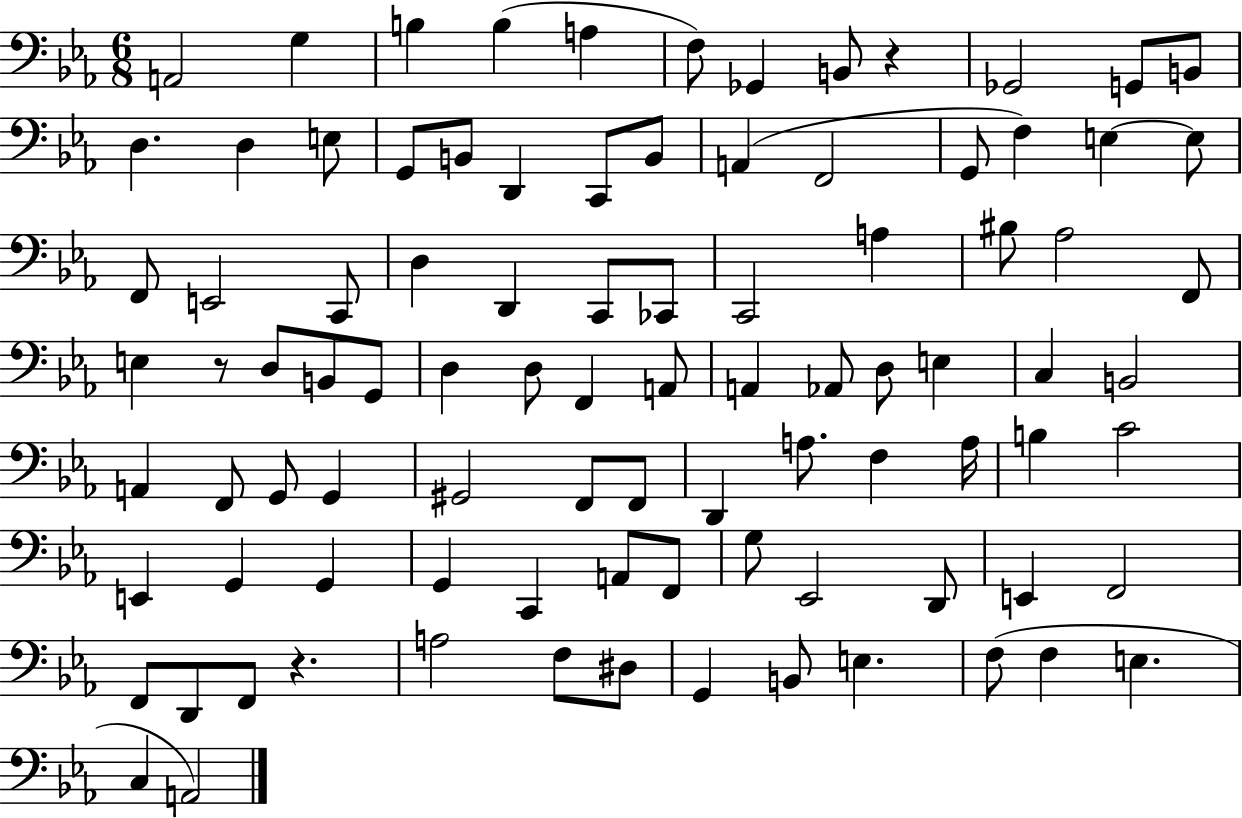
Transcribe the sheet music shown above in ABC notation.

X:1
T:
M:6/8
L:1/8
K:Eb clef=bass
=A,,4 G,2 | =B,2 (=B,2 =A,2 | F,) _G,,2 =B,, z2 | _G,,4 =G,, =B,, |
D,3 D,2 =E, | G,, =B,, D,,2 C,, =B,, | (=A,,2 F,,4 | G,, F,2) =E,2- =E, |
F,, =E,,4 C,, | D,2 D,,2 C,, _C,, | C,,4 =A,2 | ^B, A,4 F,, |
=E,2 z D, =B,, G,, | D,2 D, F,,2 =A,, | =A,,2 _A,, D, =E,2 | C,2 =B,,4 |
=A,,2 F,, G,, G,,2 | ^G,,4 F,, F,, | D,,2 =A,3/2 F,2 =A,/2 | =B,2 C4 |
=E,,2 G,,2 G,,2 | G,,2 C,,2 =A,, F,, | G, E,,4 D,, | =E,,2 F,,4 |
F,, D,, F,, z3 | =A,4 F, ^D, | G,,2 =B,, =E,3 | (F, F,2 =E,3 |
C,2 =A,,4) |]